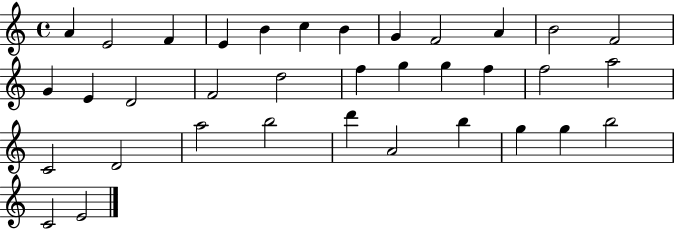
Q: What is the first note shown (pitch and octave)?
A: A4